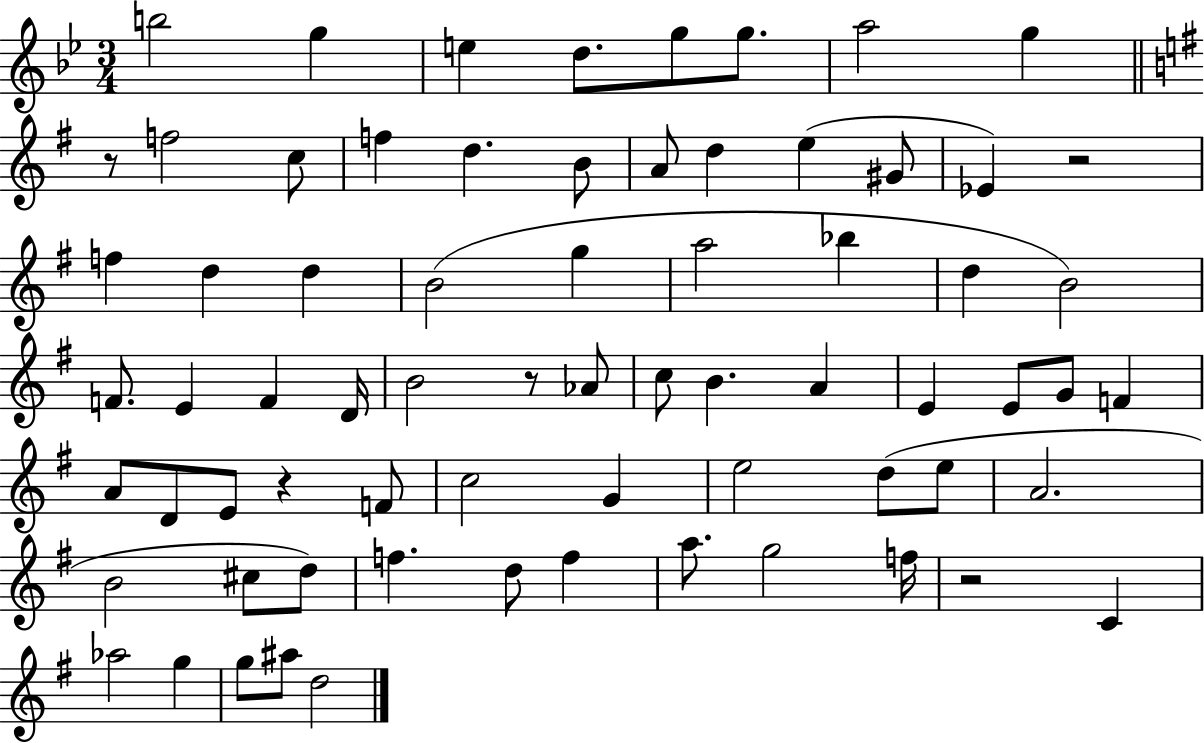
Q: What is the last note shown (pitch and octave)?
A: D5